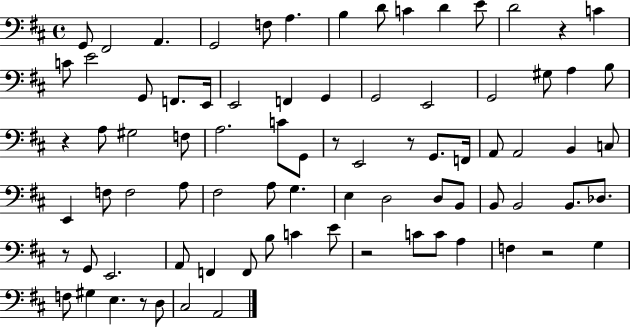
X:1
T:
M:C
L:1/8
K:D clef=bass
G,, F,,4 A,,3 | G,,4 =F, A,3 | B,2 D =C2 D2 E | D4 z2 =C2 |
=C E4 G,, =F,,3/2 E,,/2 | E,,4 =F,,2 G,,2 | G,,4 E,,4 | G,,4 ^G, A,2 B, |
z2 A, ^G,4 =F, | A,6 =C G,, | z E,,4 z G,,3/2 =F,,/2 | A,, A,,4 B,,2 =C, |
E,,2 =F, =F,4 A, | F,4 A, G,3 | E,2 D,4 D, B,, | B,, B,,4 B,,3/2 _D,3/2 |
z G,, E,,6 | A,, =F,,2 =F,, B, =C2 E | z4 =C =C A,2 | =F,2 z4 G,2 |
=F, ^G,2 E,3 z D, | C,4 A,,4 |]